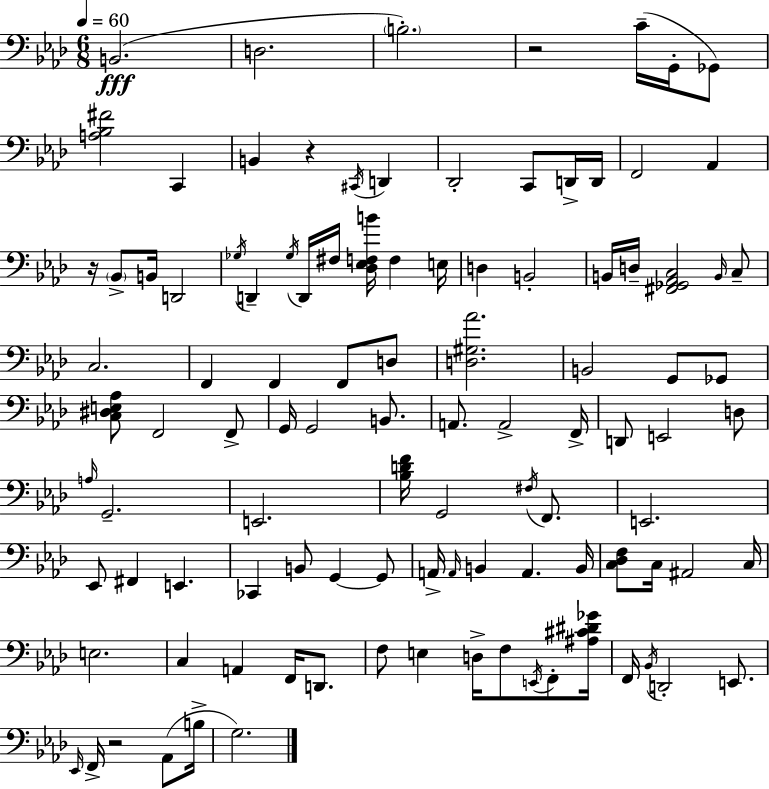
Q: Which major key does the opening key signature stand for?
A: Ab major